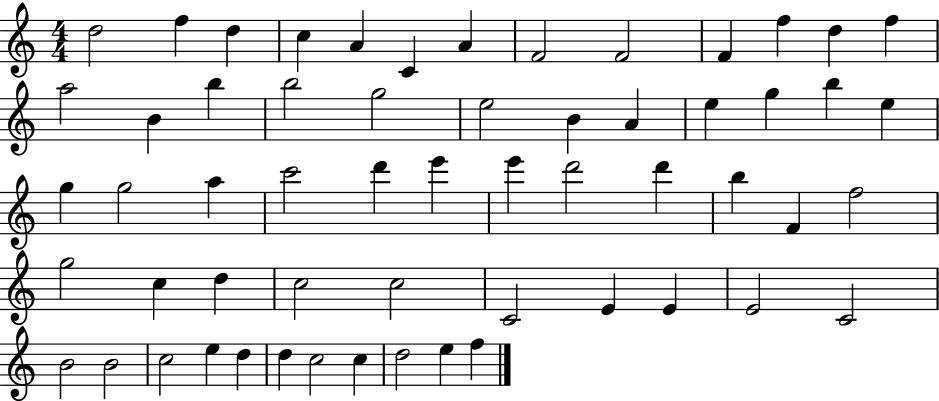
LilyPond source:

{
  \clef treble
  \numericTimeSignature
  \time 4/4
  \key c \major
  d''2 f''4 d''4 | c''4 a'4 c'4 a'4 | f'2 f'2 | f'4 f''4 d''4 f''4 | \break a''2 b'4 b''4 | b''2 g''2 | e''2 b'4 a'4 | e''4 g''4 b''4 e''4 | \break g''4 g''2 a''4 | c'''2 d'''4 e'''4 | e'''4 d'''2 d'''4 | b''4 f'4 f''2 | \break g''2 c''4 d''4 | c''2 c''2 | c'2 e'4 e'4 | e'2 c'2 | \break b'2 b'2 | c''2 e''4 d''4 | d''4 c''2 c''4 | d''2 e''4 f''4 | \break \bar "|."
}